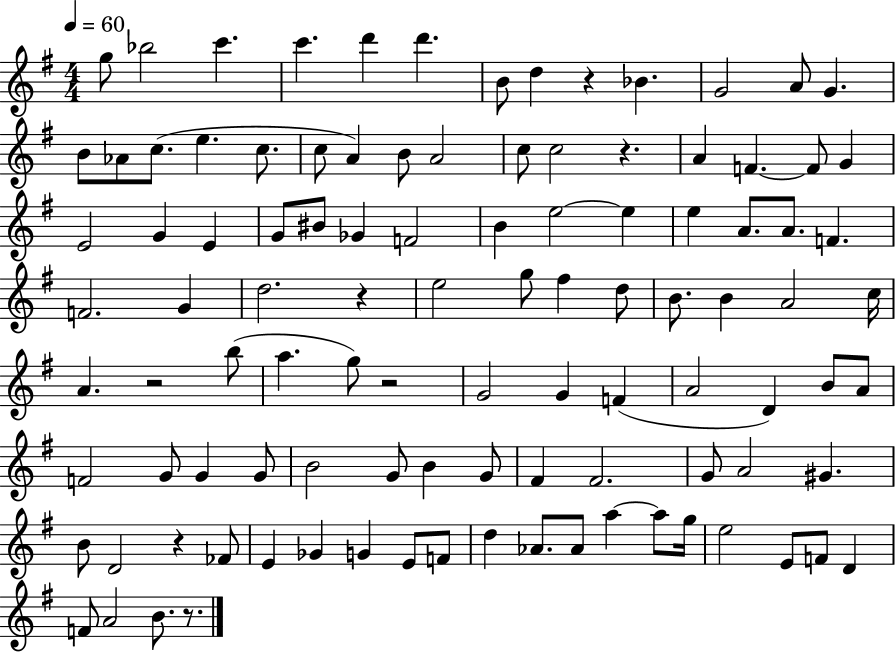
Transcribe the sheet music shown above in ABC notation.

X:1
T:
M:4/4
L:1/8
Q:1/4=60
K:G
g _b4 c'3 | c'3 d'2 d'3 | B d2 z2 _B3 | G4 A G3 |
B _A (c3/2 e3 c3/2 | c A2) B A4 | c c4 z3 | A2 =F3- =F G2 |
E4 G2 E2 | G ^B _G2 =F4 | B2 e4- e2 | e2 A3/2 A3/2 =F3 |
=F6 G2 | d6 z2 | e4 g f2 d | B3/2 B2 A4 c/2 |
A3 z4 (b | a3 g) z4 | G4 G2 (=F2 | A4 D2) B A |
=F4 G G2 G | B4 G B2 G | F2 F6 | G A4 ^G3 |
B D4 z2 _F | E2 _G2 =G2 E =F | d2 _A3/2 _A =a2- =a g/2 | e4 E =F D2 |
=F A4 B3/2 z3/2 |]